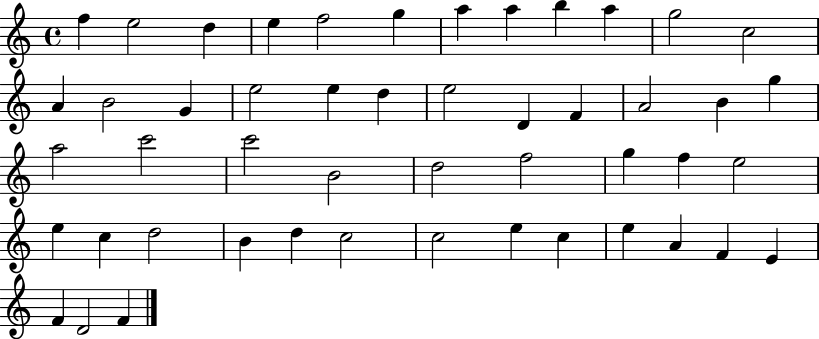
X:1
T:
M:C
L:1/8
K:C
f2 e4 d2 | e2 f4 g2 | a2 a2 b2 a2 | g4 c4 |
A2 B4 G2 | e4 e2 d2 | e4 D2 F2 | A4 B2 g2 |
a4 c'4 | c'4 B4 | d4 f4 | g2 f2 e4 |
e2 c2 d4 | B2 d2 c4 | c4 e2 c2 | e2 A2 F2 E2 |
F2 D4 F2 |]